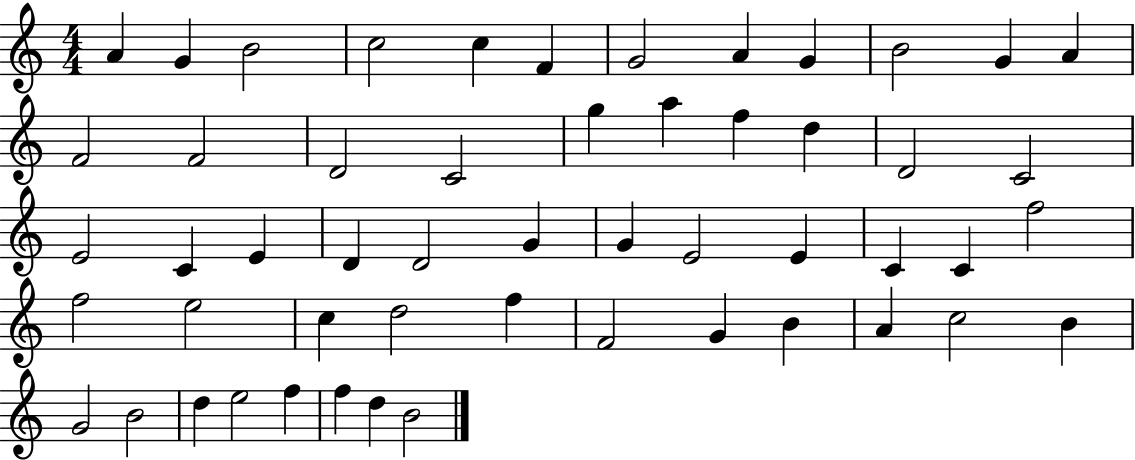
{
  \clef treble
  \numericTimeSignature
  \time 4/4
  \key c \major
  a'4 g'4 b'2 | c''2 c''4 f'4 | g'2 a'4 g'4 | b'2 g'4 a'4 | \break f'2 f'2 | d'2 c'2 | g''4 a''4 f''4 d''4 | d'2 c'2 | \break e'2 c'4 e'4 | d'4 d'2 g'4 | g'4 e'2 e'4 | c'4 c'4 f''2 | \break f''2 e''2 | c''4 d''2 f''4 | f'2 g'4 b'4 | a'4 c''2 b'4 | \break g'2 b'2 | d''4 e''2 f''4 | f''4 d''4 b'2 | \bar "|."
}